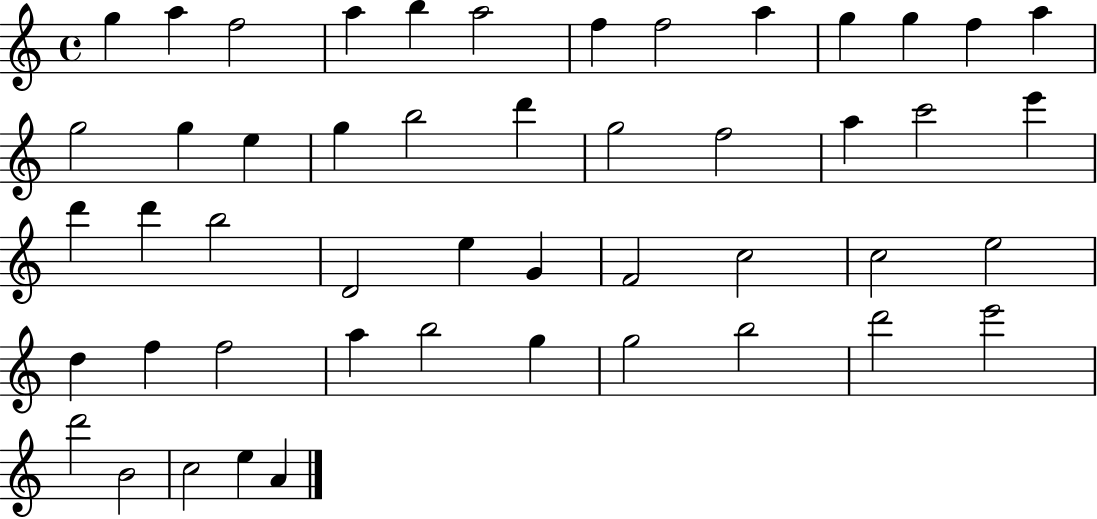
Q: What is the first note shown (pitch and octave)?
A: G5